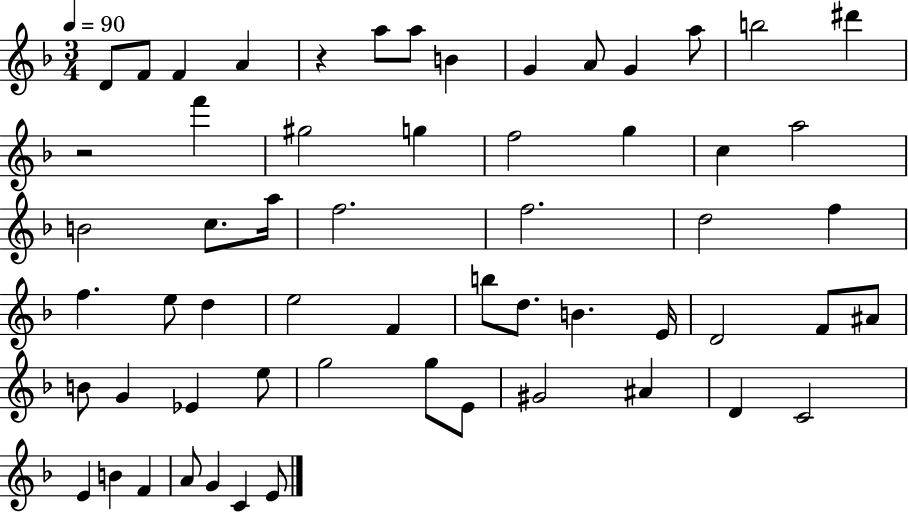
{
  \clef treble
  \numericTimeSignature
  \time 3/4
  \key f \major
  \tempo 4 = 90
  d'8 f'8 f'4 a'4 | r4 a''8 a''8 b'4 | g'4 a'8 g'4 a''8 | b''2 dis'''4 | \break r2 f'''4 | gis''2 g''4 | f''2 g''4 | c''4 a''2 | \break b'2 c''8. a''16 | f''2. | f''2. | d''2 f''4 | \break f''4. e''8 d''4 | e''2 f'4 | b''8 d''8. b'4. e'16 | d'2 f'8 ais'8 | \break b'8 g'4 ees'4 e''8 | g''2 g''8 e'8 | gis'2 ais'4 | d'4 c'2 | \break e'4 b'4 f'4 | a'8 g'4 c'4 e'8 | \bar "|."
}